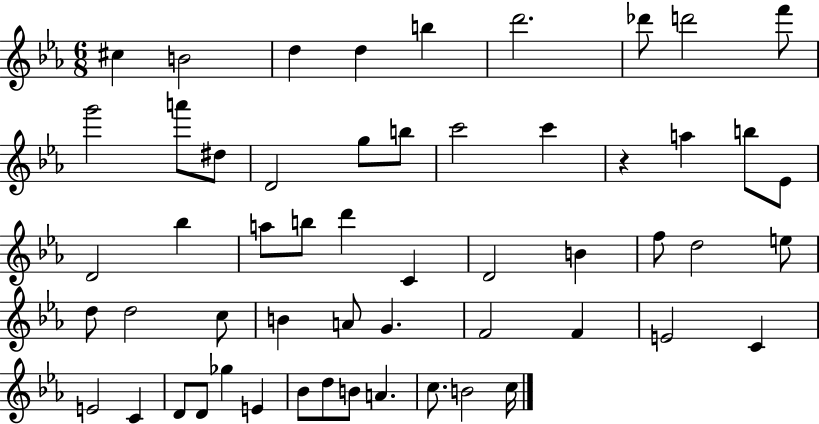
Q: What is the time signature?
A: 6/8